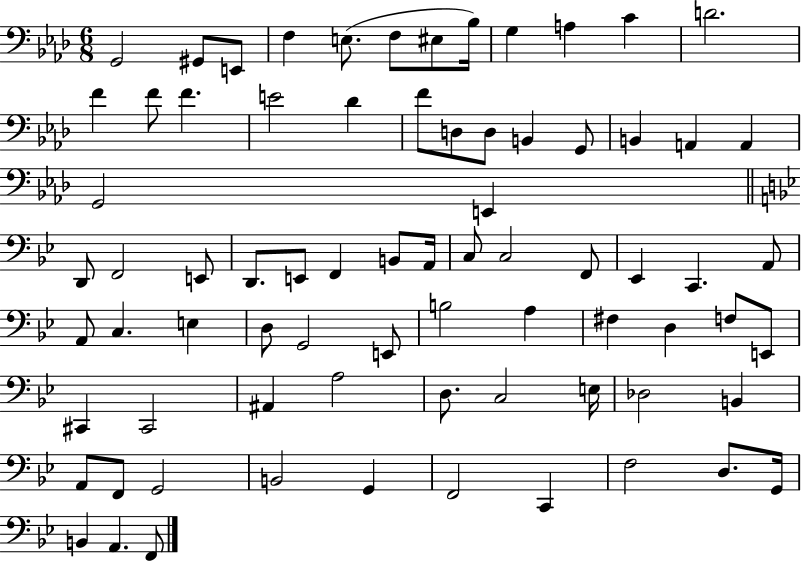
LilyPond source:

{
  \clef bass
  \numericTimeSignature
  \time 6/8
  \key aes \major
  g,2 gis,8 e,8 | f4 e8.( f8 eis8 bes16) | g4 a4 c'4 | d'2. | \break f'4 f'8 f'4. | e'2 des'4 | f'8 d8 d8 b,4 g,8 | b,4 a,4 a,4 | \break g,2 e,4 | \bar "||" \break \key bes \major d,8 f,2 e,8 | d,8. e,8 f,4 b,8 a,16 | c8 c2 f,8 | ees,4 c,4. a,8 | \break a,8 c4. e4 | d8 g,2 e,8 | b2 a4 | fis4 d4 f8 e,8 | \break cis,4 cis,2 | ais,4 a2 | d8. c2 e16 | des2 b,4 | \break a,8 f,8 g,2 | b,2 g,4 | f,2 c,4 | f2 d8. g,16 | \break b,4 a,4. f,8 | \bar "|."
}